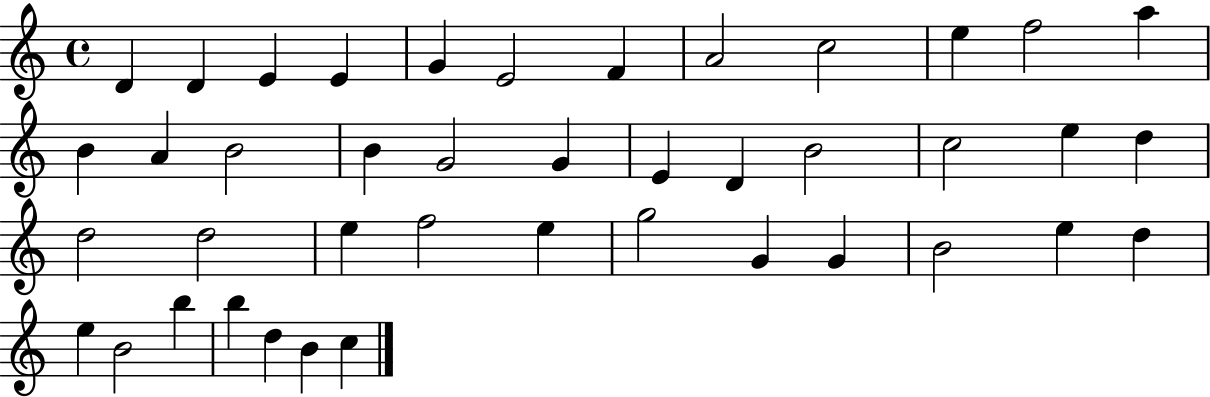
D4/q D4/q E4/q E4/q G4/q E4/h F4/q A4/h C5/h E5/q F5/h A5/q B4/q A4/q B4/h B4/q G4/h G4/q E4/q D4/q B4/h C5/h E5/q D5/q D5/h D5/h E5/q F5/h E5/q G5/h G4/q G4/q B4/h E5/q D5/q E5/q B4/h B5/q B5/q D5/q B4/q C5/q